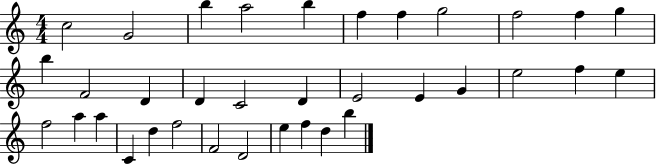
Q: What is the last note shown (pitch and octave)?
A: B5